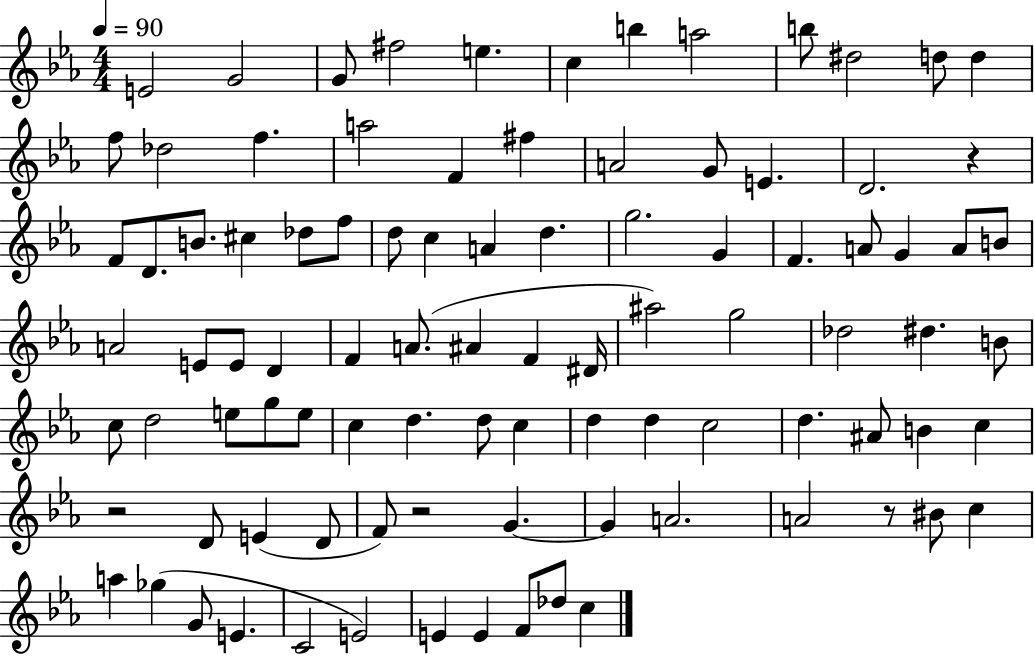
E4/h G4/h G4/e F#5/h E5/q. C5/q B5/q A5/h B5/e D#5/h D5/e D5/q F5/e Db5/h F5/q. A5/h F4/q F#5/q A4/h G4/e E4/q. D4/h. R/q F4/e D4/e. B4/e. C#5/q Db5/e F5/e D5/e C5/q A4/q D5/q. G5/h. G4/q F4/q. A4/e G4/q A4/e B4/e A4/h E4/e E4/e D4/q F4/q A4/e. A#4/q F4/q D#4/s A#5/h G5/h Db5/h D#5/q. B4/e C5/e D5/h E5/e G5/e E5/e C5/q D5/q. D5/e C5/q D5/q D5/q C5/h D5/q. A#4/e B4/q C5/q R/h D4/e E4/q D4/e F4/e R/h G4/q. G4/q A4/h. A4/h R/e B#4/e C5/q A5/q Gb5/q G4/e E4/q. C4/h E4/h E4/q E4/q F4/e Db5/e C5/q